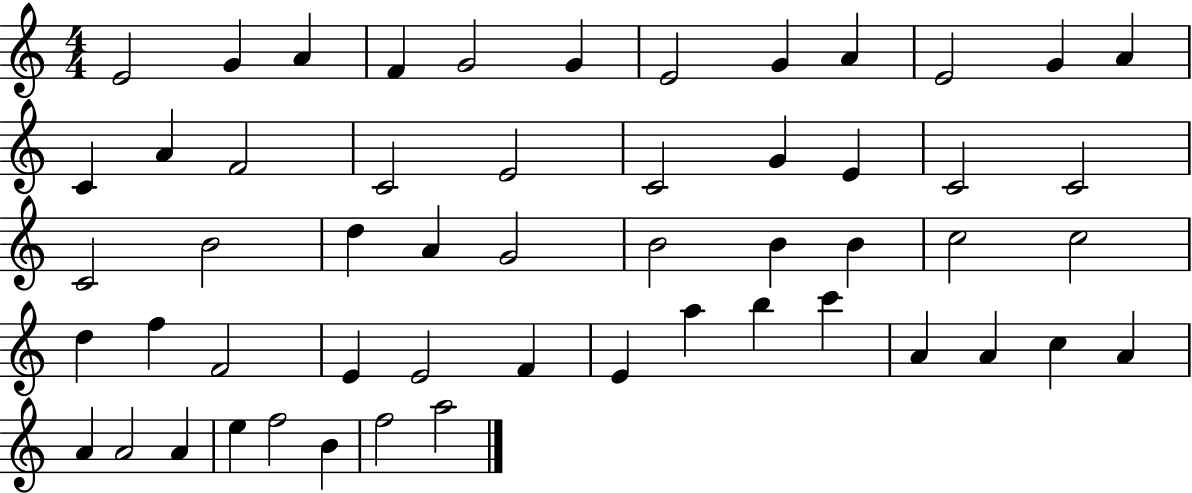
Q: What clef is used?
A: treble